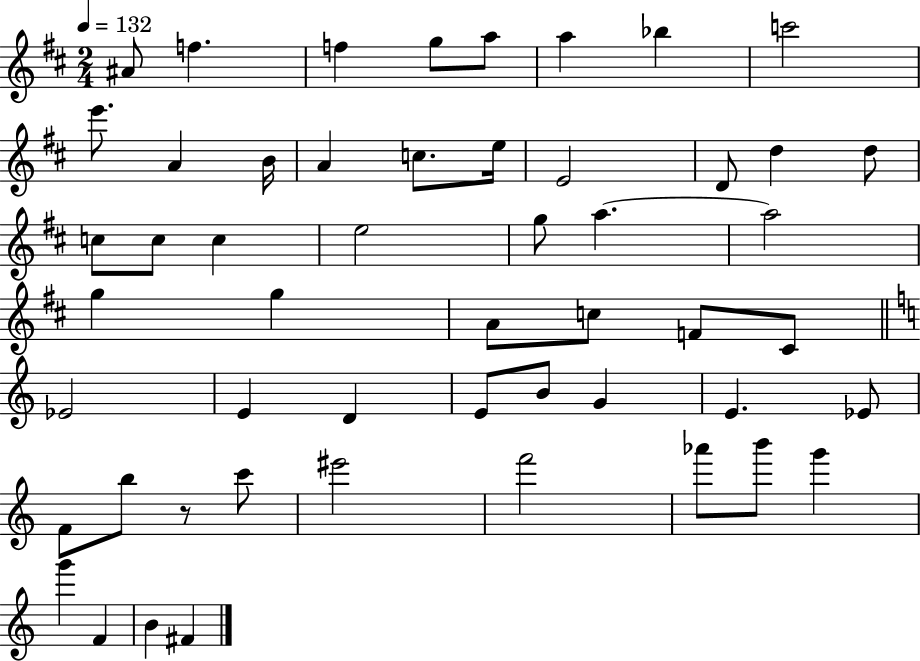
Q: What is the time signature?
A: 2/4